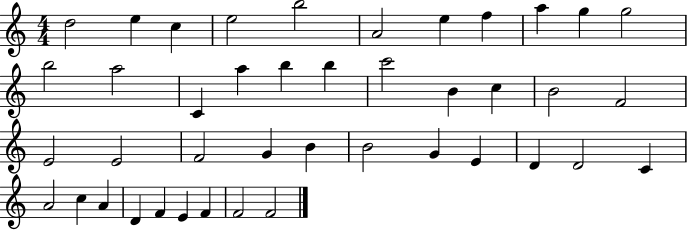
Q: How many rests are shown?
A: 0